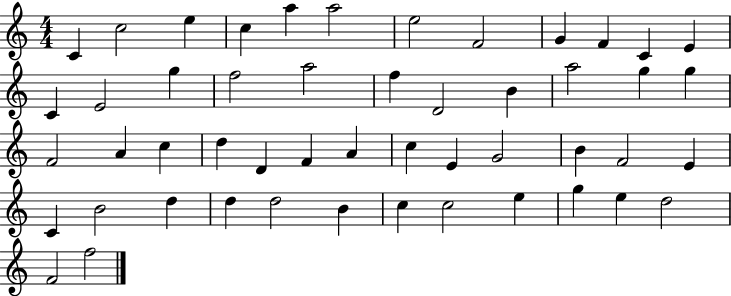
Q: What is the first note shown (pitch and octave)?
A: C4